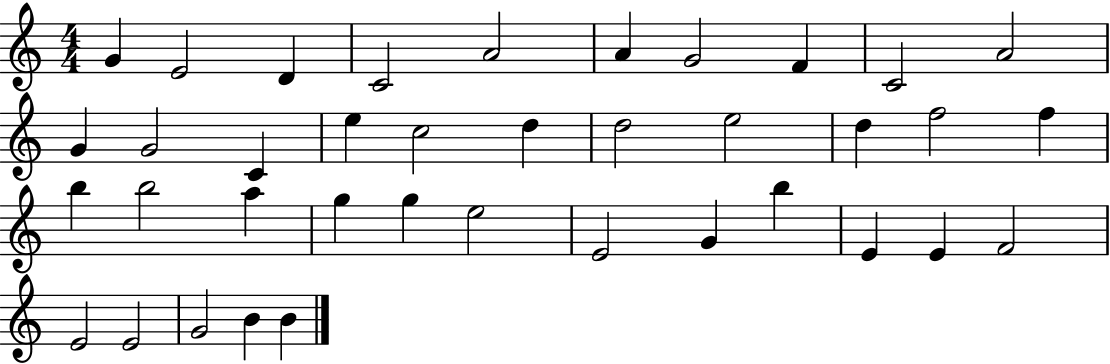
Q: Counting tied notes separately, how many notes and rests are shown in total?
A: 38